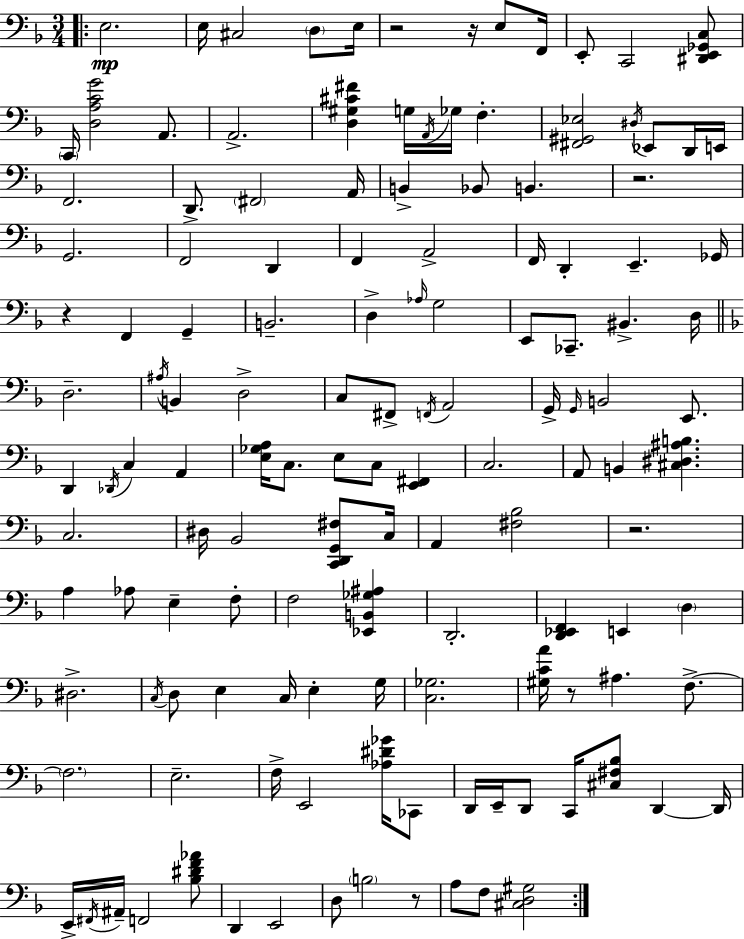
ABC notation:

X:1
T:
M:3/4
L:1/8
K:Dm clef=bass
|: !mp!E,6 | E,/2 ^C,4 D, E,/2 | z4 z/2 E, F,,/2 | .E,, C,,4 [^D,,E,,_G,,C,] |
C,,/2 [D,A,CG]4 A,,3/2 | !accent!A,,6 | [D,^G,^C^F]2 =G,/2 {/A,,/2} _G,/2 .=F,3 | [^F,,^G,,_E,]4 {/^D,/2} _E,, =D,,/2 =E,,/2 |
F,,6 | !accent!D,,3/2 ^F,,4 A,,/2 | !accent!=B,,2 _B,, =B,,3 | z6 |
G,,6 | F,,4 D,,2 | F,,2 !accent!A,,4 | F,,/2 .D,,2 !tenuto!E,,3 _G,,/2 |
z2 F,,2 !tenuto!G,,2 | !tenuto!=B,,6 | !accent!D,2 {_A,/2} G,4 | E,, !tenuto!_C,,3/2 !accent!^B,,3 D,/2 ||
K:F clef=bass
!tenuto!D,6 | {/^A,/2} =B,,2 !accent!D,4 | C, !accent!^F,, {/=F,,/2} A,,4 | !accent!G,,/2 {G,,/2} =B,,4 E,,3/2 |
D,,2 {/_D,,/2} C,2 A,,2 | [E,_G,A,]/2 C,3/2 E, C, [E,,^F,,]2 | C,6 | A,, =B,,2 [^C,^D,^A,=B,]3 |
C,6 | ^D,/2 B,,4 [C,,=D,,G,,^F,] C,/2 | A,,2 [^F,B,]4 | z6 |
A,2 _A, !tenuto!E,2 .F, | F,4 [_E,,=B,,_G,^A,]2 | .D,,6 | [D,,_E,,F,,]2 =E,,2 D,2 |
!accent!^D,6 | {/C,/2} D, E,2 C,/2 .E,2 G,/2 | [C,_G,]6 | [^G,CA]/2 z ^A,3 !accent!F,3/2- |
F,6 | !tenuto!E,6 | !accent!F,/2 E,,4 [_A,^D_G]/2 _C,, | D,,/2 !tenuto!E,,/2 D,, C,,/2 [^C,^F,B,] D,,2- D,,/2 |
!accent!E,,/2 {/^F,,/2} !tenuto!^A,,/2 =F,,4 [B,^D=F_A] | D,,2 E,,4 | D, =B,4 z | A, F, [^C,D,^G,]4 :|